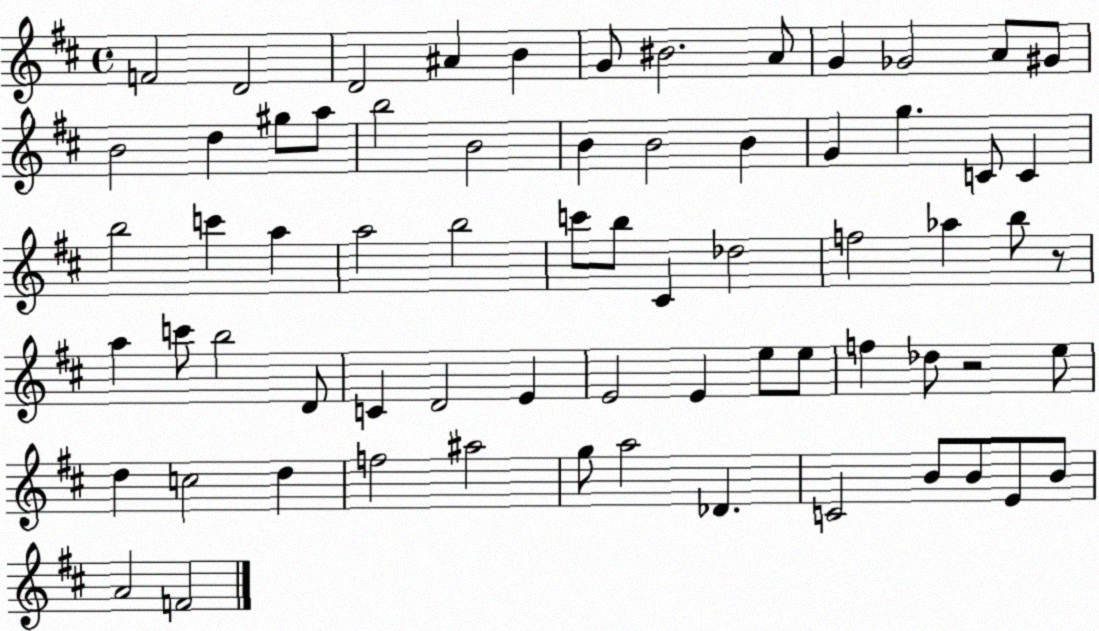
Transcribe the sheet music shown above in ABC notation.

X:1
T:
M:C
L:1/8
K:D
=F4 D4 | D4 ^A2 B2 | G ^B6 A | G2 _G4 A ^G |
B4 d2 ^g a | b4 B4 | B2 B4 B2 | G2 g3 =C =C2 |
b4 =c'2 a2 | a4 b4 | =c' b ^C2 _d4 | =f4 _a2 b z |
a2 =c' b4 D | =C2 D4 E2 | E4 E2 e e | =f2 _d z4 e |
d2 =c4 d2 | =f4 ^a4 | g a4 _D3 | =C4 B B E B |
A4 =F4 |]